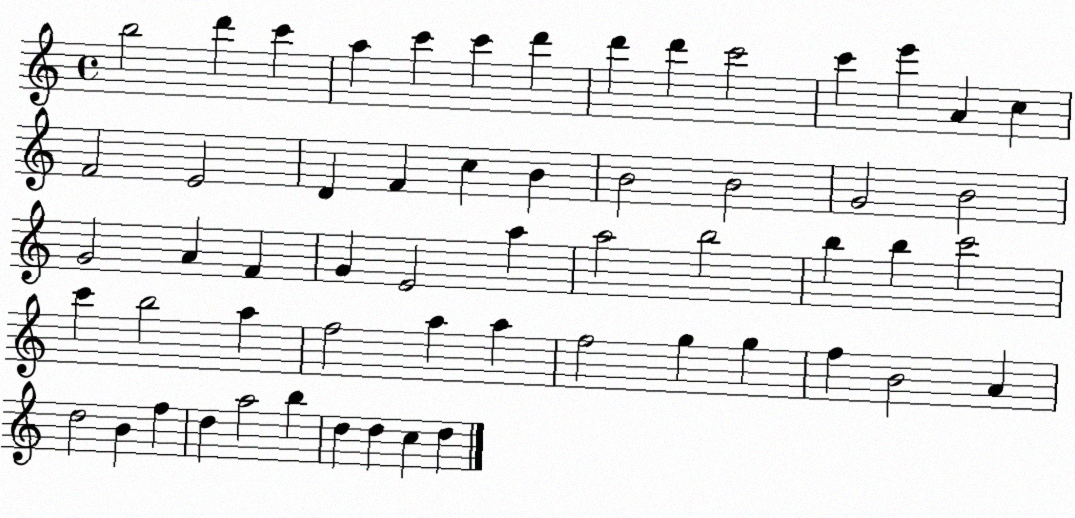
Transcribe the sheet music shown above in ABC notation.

X:1
T:
M:C
L:1/8
K:C
b4 d'2 c'2 | a2 c'2 c'2 d'2 | d'2 d'2 c'4 | c'2 e'2 A2 c2 |
F4 E4 | D2 F2 c2 B2 | B4 B4 | G4 B4 |
G4 A2 F2 | G2 E4 a2 | a4 b4 | b2 b2 c'4 |
c'2 b4 a2 | f4 a2 a2 | f4 g2 g2 | f2 B4 A2 |
d4 B2 f2 | d2 a4 b2 | d2 d2 c2 d2 |]